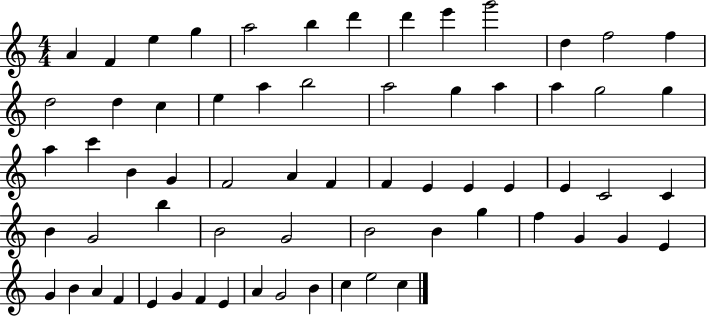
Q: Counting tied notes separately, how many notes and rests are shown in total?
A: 65